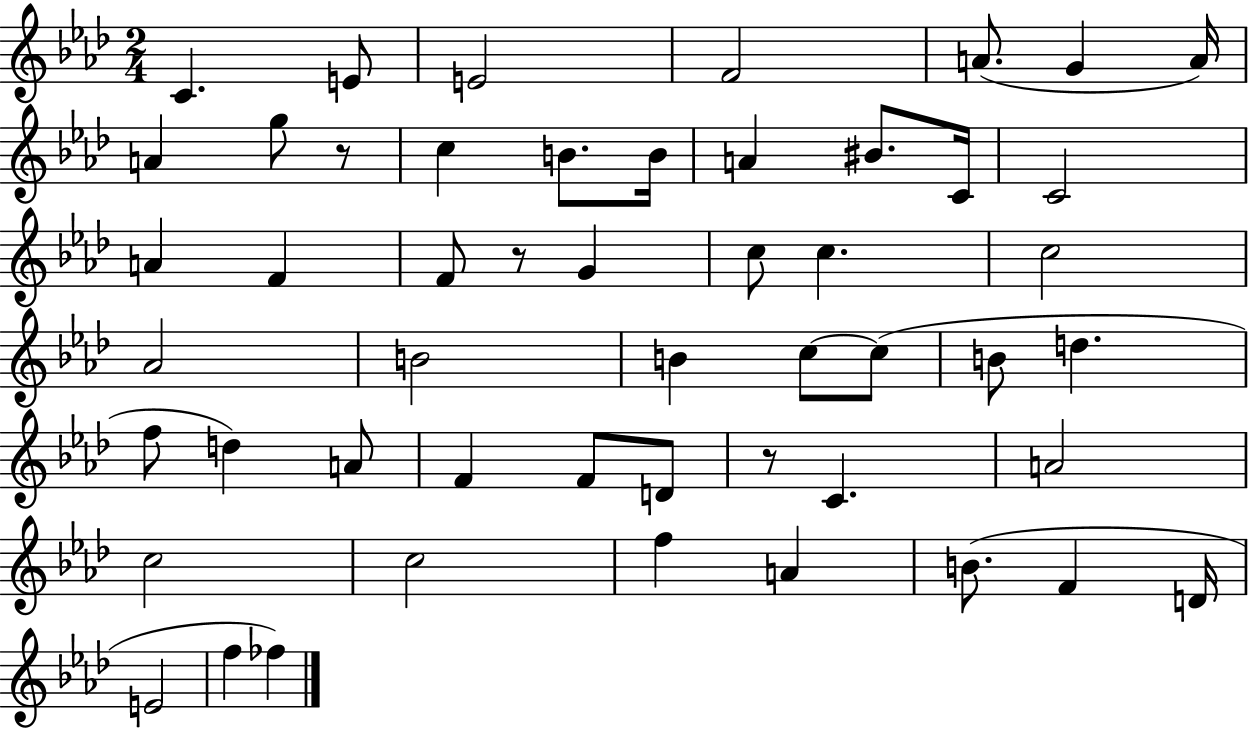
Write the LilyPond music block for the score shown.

{
  \clef treble
  \numericTimeSignature
  \time 2/4
  \key aes \major
  c'4. e'8 | e'2 | f'2 | a'8.( g'4 a'16) | \break a'4 g''8 r8 | c''4 b'8. b'16 | a'4 bis'8. c'16 | c'2 | \break a'4 f'4 | f'8 r8 g'4 | c''8 c''4. | c''2 | \break aes'2 | b'2 | b'4 c''8~ c''8( | b'8 d''4. | \break f''8 d''4) a'8 | f'4 f'8 d'8 | r8 c'4. | a'2 | \break c''2 | c''2 | f''4 a'4 | b'8.( f'4 d'16 | \break e'2 | f''4 fes''4) | \bar "|."
}